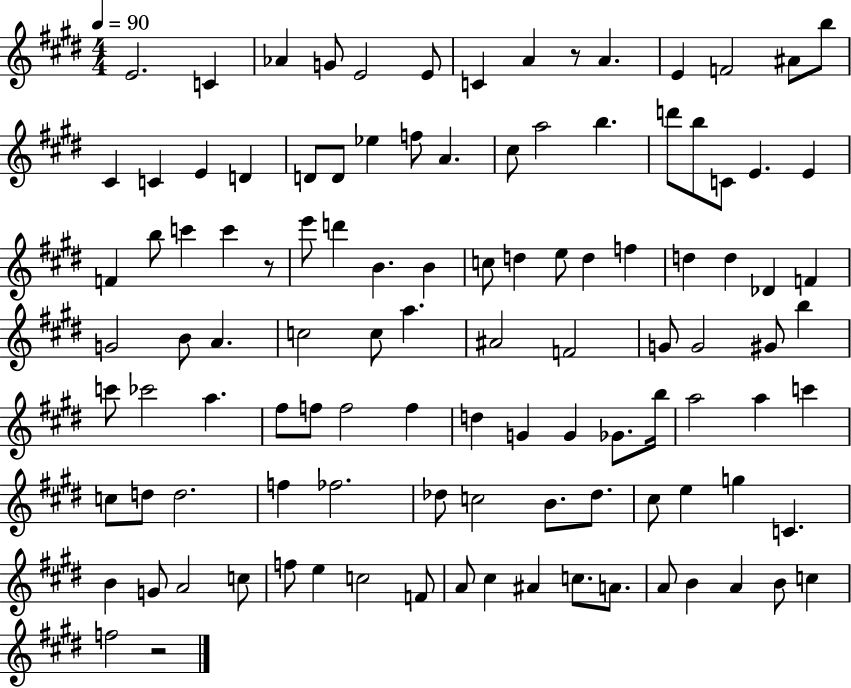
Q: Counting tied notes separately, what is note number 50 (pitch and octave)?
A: A4